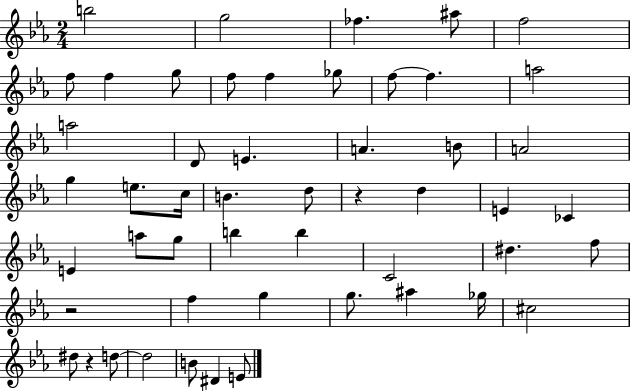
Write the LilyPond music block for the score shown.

{
  \clef treble
  \numericTimeSignature
  \time 2/4
  \key ees \major
  b''2 | g''2 | fes''4. ais''8 | f''2 | \break f''8 f''4 g''8 | f''8 f''4 ges''8 | f''8~ f''4. | a''2 | \break a''2 | d'8 e'4. | a'4. b'8 | a'2 | \break g''4 e''8. c''16 | b'4. d''8 | r4 d''4 | e'4 ces'4 | \break e'4 a''8 g''8 | b''4 b''4 | c'2 | dis''4. f''8 | \break r2 | f''4 g''4 | g''8. ais''4 ges''16 | cis''2 | \break dis''8 r4 d''8~ | d''2 | b'8 dis'4 e'8 | \bar "|."
}